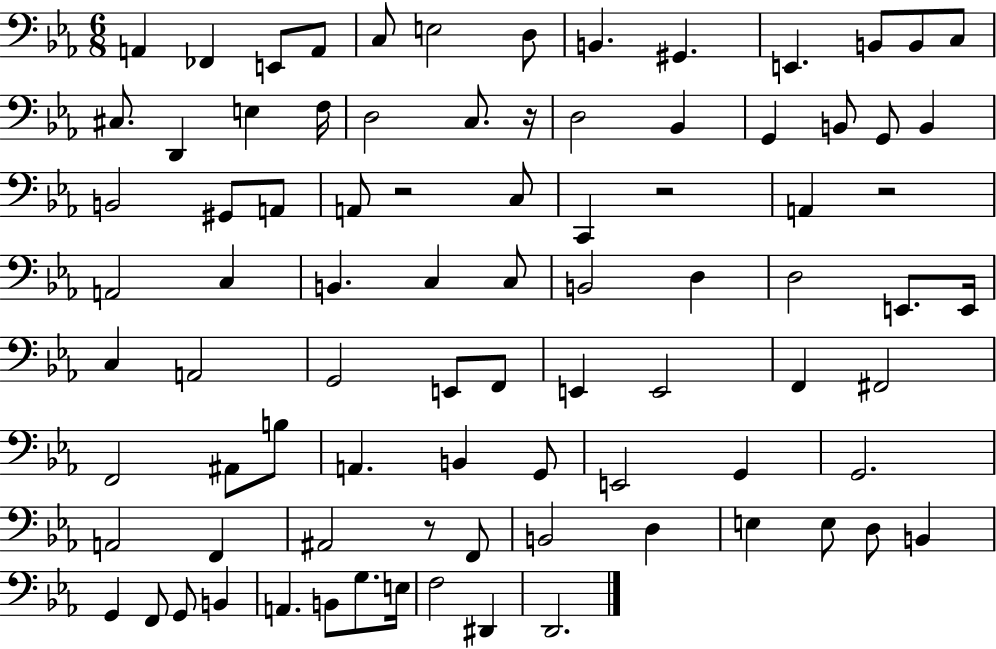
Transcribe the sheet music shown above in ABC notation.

X:1
T:
M:6/8
L:1/8
K:Eb clef=bass
=A,,2 _F,,2 =E,, =A,, | C, =E,4 D, | =B,,3 ^G,,3 | =E,,3 =B,, =B,, C, |
^C,3/2 D,,2 =E,2 F,/2 | D,4 C,3/2 z/2 | D,4 B,,2 | G,,2 =B,, G,, =B,,2 |
=B,,4 ^G,, =A,, | =A,, z4 C, | C,,2 z4 | =A,,2 z4 |
=A,,4 C,2 | =B,,3 C,2 C, | =B,,4 D,2 | D,4 =E,,3/2 =E,,/2 |
C,2 =A,,4 | G,,4 =E,, F,, | =E,,2 =E,,4 | F,,2 ^F,,4 |
F,,4 ^A,, =B, | =A,,3 =B,,2 G,, | =E,,4 G,,2 | G,,6 |
=A,,4 F,,2 | ^A,,4 z F,, | =B,,4 D,2 | =E,2 =E, D, =B,,2 |
G,,2 F,, G,, =B,,2 | =A,,3 =B,, G,3/2 =E,/2 | F,4 ^D,,2 | D,,6 |]